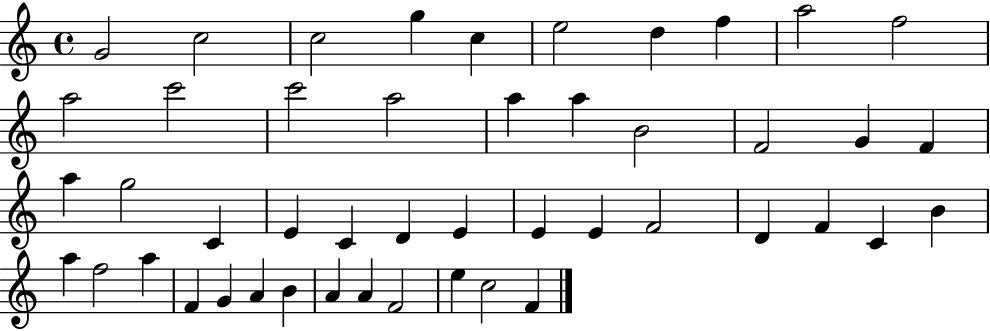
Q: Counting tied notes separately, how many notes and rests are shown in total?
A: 47